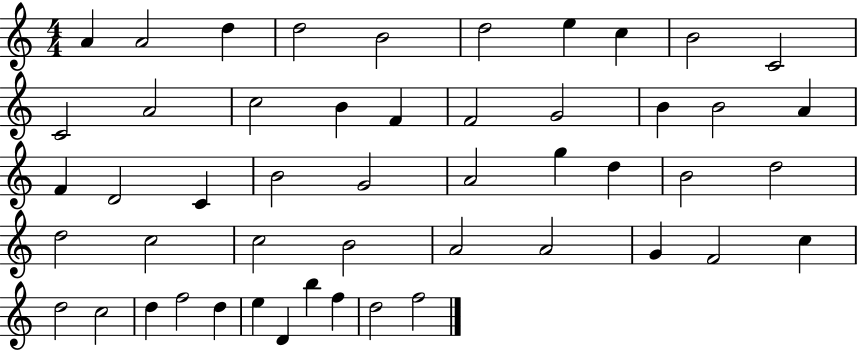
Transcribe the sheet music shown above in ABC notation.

X:1
T:
M:4/4
L:1/8
K:C
A2 A4 d2 | d4 B4 | d4 e2 c2 | B4 C4 |
C4 A4 | c4 B2 F2 | F4 G4 | B2 B4 A2 |
F2 D4 C2 | B4 G4 | A4 g2 d2 | B4 d4 |
d4 c4 | c4 B4 | A4 A4 | G2 F4 c2 |
d4 c4 | d2 f4 d2 | e2 D2 b2 f2 | d4 f4 |]